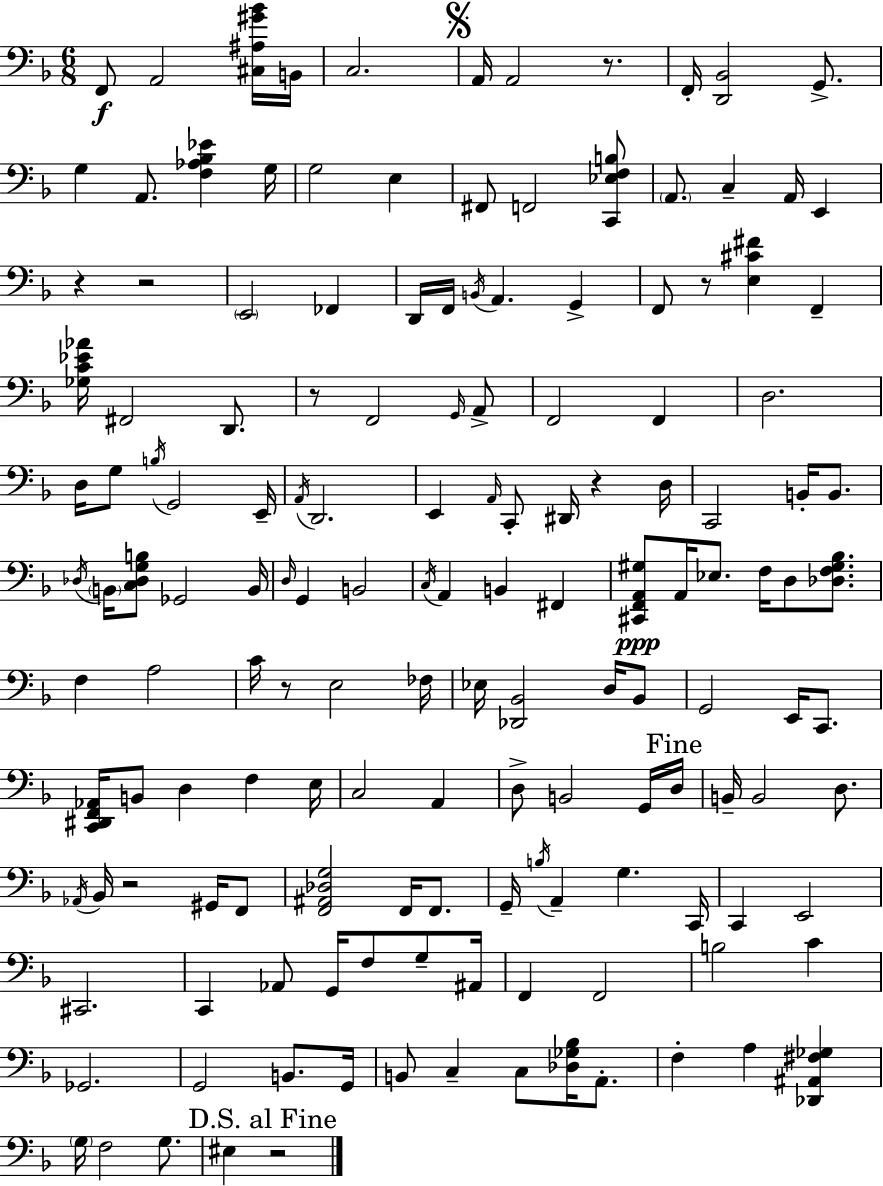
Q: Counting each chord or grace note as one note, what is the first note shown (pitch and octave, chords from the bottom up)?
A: F2